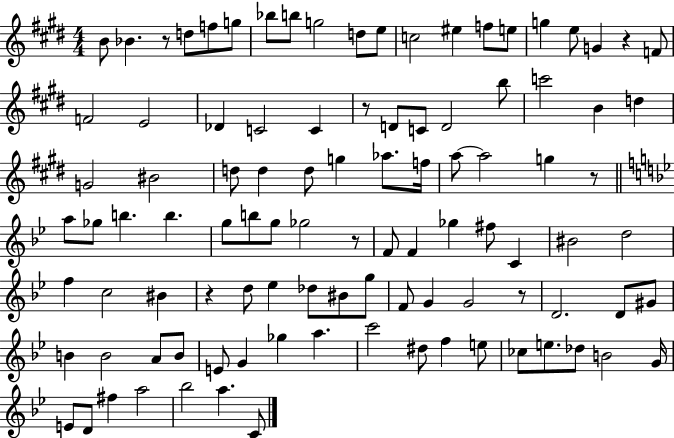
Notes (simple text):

B4/e Bb4/q. R/e D5/e F5/e G5/e Bb5/e B5/e G5/h D5/e E5/e C5/h E#5/q F5/e E5/e G5/q E5/e G4/q R/q F4/e F4/h E4/h Db4/q C4/h C4/q R/e D4/e C4/e D4/h B5/e C6/h B4/q D5/q G4/h B#4/h D5/e D5/q D5/e G5/q Ab5/e. F5/s A5/e A5/h G5/q R/e A5/e Gb5/e B5/q. B5/q. G5/e B5/e G5/e Gb5/h R/e F4/e F4/q Gb5/q F#5/e C4/q B#4/h D5/h F5/q C5/h B#4/q R/q D5/e Eb5/q Db5/e B#4/e G5/e F4/e G4/q G4/h R/e D4/h. D4/e G#4/e B4/q B4/h A4/e B4/e E4/e G4/q Gb5/q A5/q. C6/h D#5/e F5/q E5/e Cb5/e E5/e. Db5/e B4/h G4/s E4/e D4/e F#5/q A5/h Bb5/h A5/q. C4/e